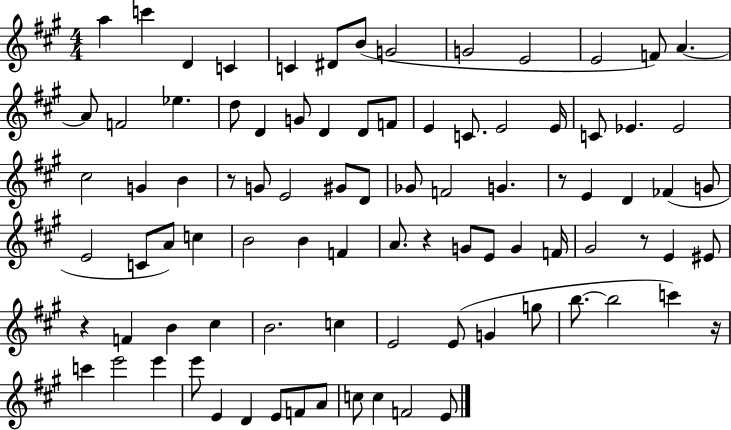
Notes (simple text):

A5/q C6/q D4/q C4/q C4/q D#4/e B4/e G4/h G4/h E4/h E4/h F4/e A4/q. A4/e F4/h Eb5/q. D5/e D4/q G4/e D4/q D4/e F4/e E4/q C4/e. E4/h E4/s C4/e Eb4/q. Eb4/h C#5/h G4/q B4/q R/e G4/e E4/h G#4/e D4/e Gb4/e F4/h G4/q. R/e E4/q D4/q Fb4/q G4/e E4/h C4/e A4/e C5/q B4/h B4/q F4/q A4/e. R/q G4/e E4/e G4/q F4/s G#4/h R/e E4/q E#4/e R/q F4/q B4/q C#5/q B4/h. C5/q E4/h E4/e G4/q G5/e B5/e. B5/h C6/q R/s C6/q E6/h E6/q E6/e E4/q D4/q E4/e F4/e A4/e C5/e C5/q F4/h E4/e